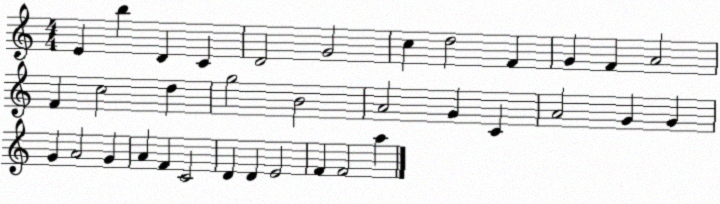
X:1
T:
M:4/4
L:1/8
K:C
E2 b2 D2 C2 | D4 G4 | c2 d4 F2 | G2 F2 A4 |
F2 c4 d2 | g4 B4 | A4 G2 C2 | A4 G2 G2 |
G2 A4 G2 | A2 F2 C4 | D2 D2 E4 | F2 F4 a2 |]